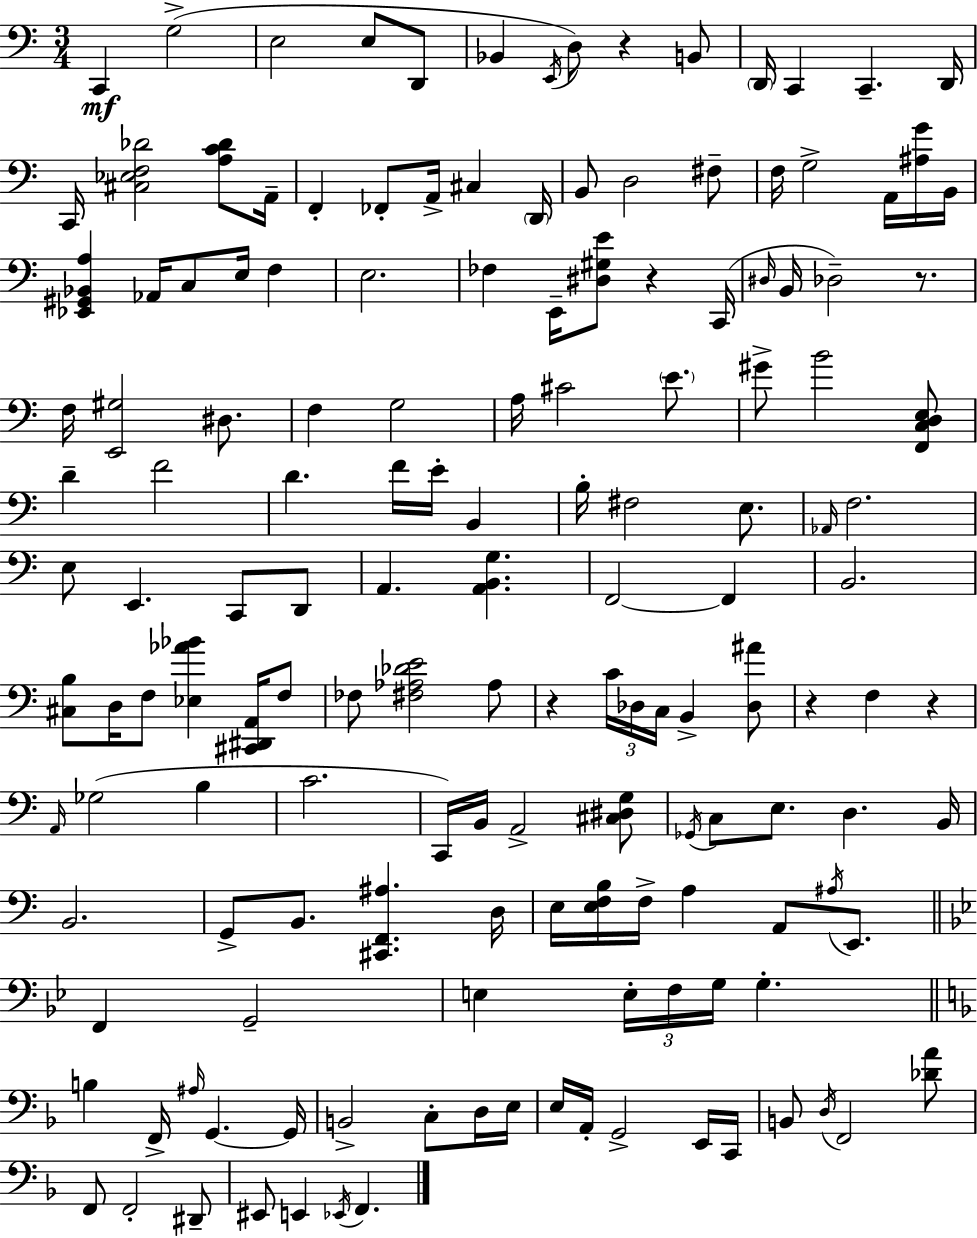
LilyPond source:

{
  \clef bass
  \numericTimeSignature
  \time 3/4
  \key a \minor
  c,4\mf g2->( | e2 e8 d,8 | bes,4 \acciaccatura { e,16 }) d8 r4 b,8 | \parenthesize d,16 c,4 c,4.-- d,16 | \break c,16 <cis ees f des'>2 <a c' des'>8 a,16-- | f,4-. fes,8-. a,16-> cis4 \parenthesize d,16 | b,8 d2 fis8-- | f16 g2-> a,16 <ais g'>16 b,16 | \break <ees, gis, bes, a>4 aes,16 c8 e16 f4 | e2. | fes4 e,16-- <dis gis e'>8 r4 c,16( | \grace { dis16 } b,16 des2--) r8. | \break f16 <e, gis>2 dis8. | f4 g2 | a16 cis'2 \parenthesize e'8. | gis'8-> b'2 <f, c d e>8 | \break d'4-- f'2 | d'4. f'16 e'16-. b,4 | b16-. fis2 e8. | \grace { aes,16 } f2. | \break e8 e,4. c,8 d,8 | a,4. <a, b, g>4. | f,2~ f,4 | b,2. | \break <cis b>8 d16 f8 <ees aes' bes'>4 <cis, dis, a,>16 f8 | fes8 <fis aes des' e'>2 aes8 | r4 \tuplet 3/2 { c'16 des16 c16 } b,4-> <des ais'>8 | r4 f4 r4 | \break \grace { a,16 }( ges2 b4 | c'2. | c,16) b,16 a,2-> <cis dis g>8 | \acciaccatura { ges,16 } c8 e8. d4. b,16 | \break b,2. | g,8-> b,8. <cis, f, ais>4. d16 | e16 <e f b>16 f16-> a4 a,8 \acciaccatura { ais16 } e,8. | \bar "||" \break \key g \minor f,4 g,2-- | e4 \tuplet 3/2 { e16-. f16 g16 } g4.-. | \bar "||" \break \key f \major b4 f,16-> \grace { ais16 } g,4.~ g,16 | b,2-> c8-. d16 e16 | e16 a,16-. g,2-> e,16 c,16 | b,8 \acciaccatura { d16 } f,2 <des' a'>8 | \break f,8 f,2-. dis,8-- | eis,8 e,4 \acciaccatura { ees,16 } f,4. | \bar "|."
}